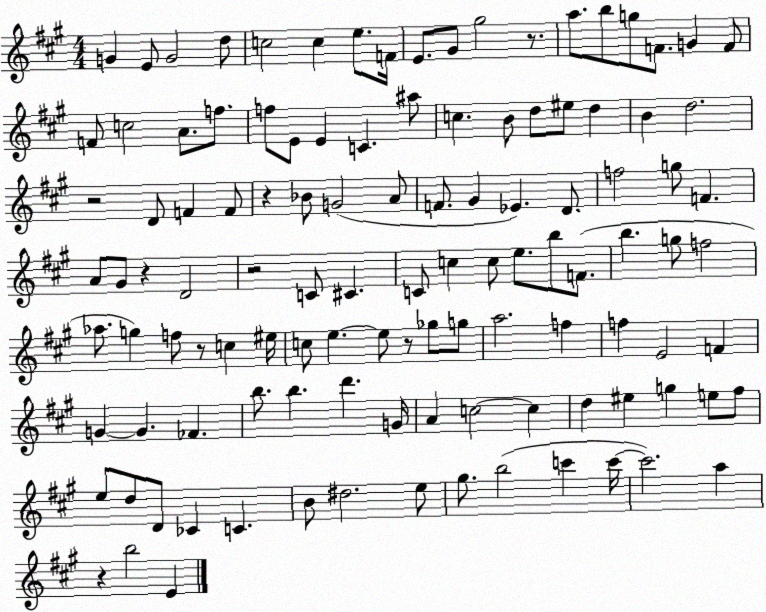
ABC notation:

X:1
T:
M:4/4
L:1/8
K:A
=G2 E =G4 d | =c4 =c2 e3/2 =F/2 | E3/2 G g4 z3/2 | a3/2 b =g =F3/2 =G2 =F |
=F =c4 A3/2 =f3/2 | =f E E2 =C3 ^a | =c3 B d ^e d2 | B2 d6 |
z4 D =F2 =F | z2 _B (=G4 A | =F3/2 G2 _E3) D3/2 | =f4 =g =F3 |
A G z2 D4 | z4 =C ^C3 | =C =c2 =c e3/2 b (=F3/2 | b3 =g =f4 |
_a3/2 =g2) =f z =c2 ^e/2 | =c e3- e z _g =g | a6 =f2 | =f2 E4 =F2 |
=G2- =G3 _F3 | b3/2 b3 d'3 =G/2 | A2 =c4- =c2 | d2 ^e2 =g2 =e f |
e d D _C2 =C3 | B ^d6 e | g3/2 (b4 =c'2 =c'/2- | =c'6) a2 |
z2 b4 E2 |]